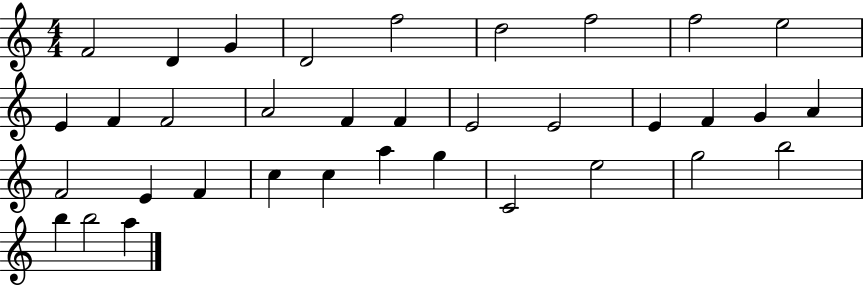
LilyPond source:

{
  \clef treble
  \numericTimeSignature
  \time 4/4
  \key c \major
  f'2 d'4 g'4 | d'2 f''2 | d''2 f''2 | f''2 e''2 | \break e'4 f'4 f'2 | a'2 f'4 f'4 | e'2 e'2 | e'4 f'4 g'4 a'4 | \break f'2 e'4 f'4 | c''4 c''4 a''4 g''4 | c'2 e''2 | g''2 b''2 | \break b''4 b''2 a''4 | \bar "|."
}